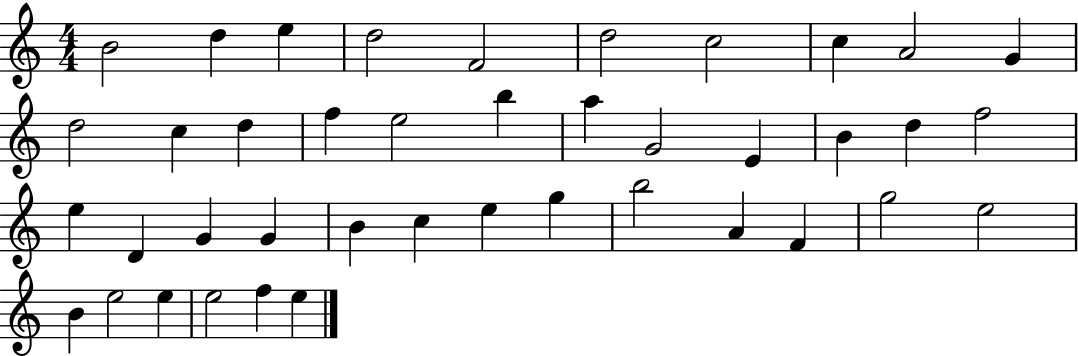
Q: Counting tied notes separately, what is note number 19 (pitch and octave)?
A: E4